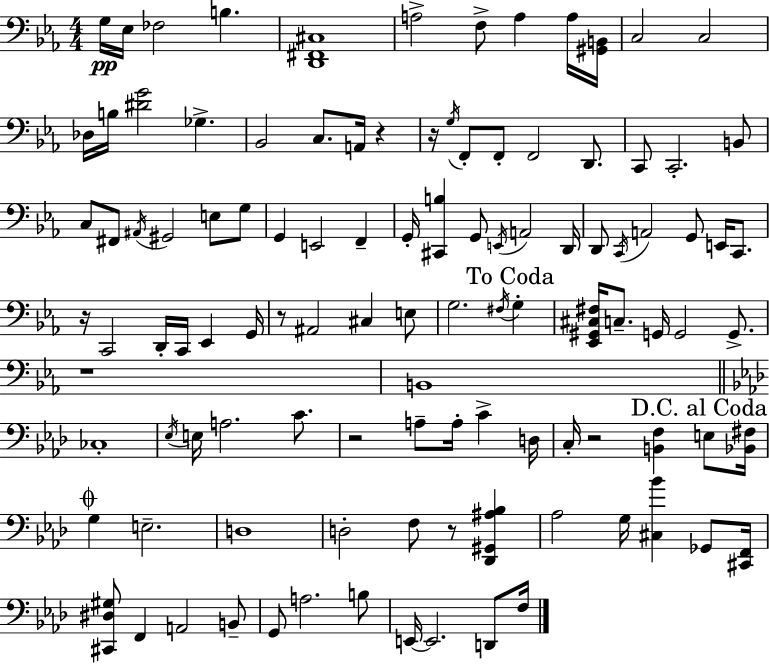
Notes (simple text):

G3/s Eb3/s Fb3/h B3/q. [D2,F#2,C#3]/w A3/h F3/e A3/q A3/s [G#2,B2]/s C3/h C3/h Db3/s B3/s [D#4,G4]/h Gb3/q. Bb2/h C3/e. A2/s R/q R/s {G3/s} F2/e F2/e F2/h D2/e. C2/e C2/h. B2/e C3/e F#2/e {A#2/s} G#2/h E3/e G3/e G2/q E2/h F2/q G2/s [C#2,B3]/q G2/e {E2/s} A2/h D2/s D2/e {C2/s} A2/h G2/e E2/s C2/e. R/s C2/h D2/s C2/s Eb2/q G2/s R/e A#2/h C#3/q E3/e G3/h. {F#3/s} G3/q [Eb2,G#2,C#3,F#3]/s C3/e. G2/s G2/h G2/e. R/w B2/w Cb3/w {Eb3/s} E3/s A3/h. C4/e. R/h A3/e A3/s C4/q D3/s C3/s R/h [B2,F3]/q E3/e [Bb2,F#3]/s G3/q E3/h. D3/w D3/h F3/e R/e [Db2,G#2,A#3,Bb3]/q Ab3/h G3/s [C#3,Bb4]/q Gb2/e [C#2,F2]/s [C#2,D#3,G#3]/e F2/q A2/h B2/e G2/e A3/h. B3/e E2/s E2/h. D2/e F3/s